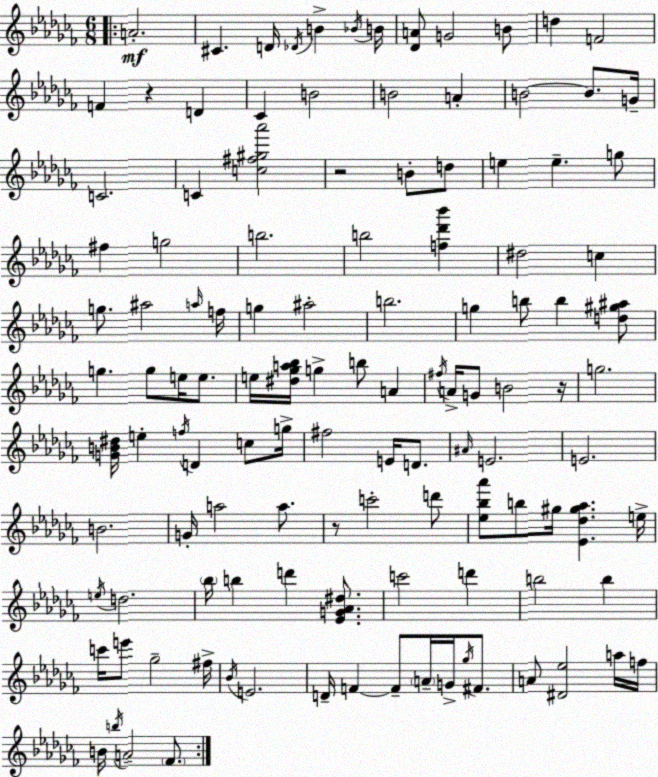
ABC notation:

X:1
T:
M:6/8
L:1/8
K:Abm
|: !mf!.=A6 | ^C3 =D/2 {/_D/2} !accent!=B2 {/_B/2} =B/2 | [D=A] =G4 =B | =d2 =F4 |
=F2 z2 =D2 | C2 =B4 | =B4 .=A2 | =B4- =B3/2 !tenuto!=G/2 |
=C6 | =C2 [=c^f^ga']4 | z4 .=B =d | =e2 !tenuto!=e3 =g |
^f2 =g4 | =b6 | =b4 [=fd'_b']2 | ^d4 =c2 |
=g3/2 ^a4 {=a/2} =f/2 | =g2 .^a4 | =b6 | =g2 =b =b2 [=d^g^a] |
=g3 =g =e/2 =e3/2 | =e/2 [^dg=ab]/2 !accent!=g2 =b =A2 | {/^f/2} !accent!=A/2 =G =B4 z/2 | =g6 |
[=G=B^d]/2 .=e2 {/=f/2} =D2 =c !accent!=g/2 | ^f4 =E/2 =D3/2 | {^A/2} =E6 | =E6 |
=B6 | .=G/2 =a4 =a3/2 | z .=c'4 =d' | [eba'] =b ^g/2 [Ed^ga]3 !accent!=e/2 |
{/=e/2} =d6 | b/2 =b2 =d'2 [E=GA^d]3/2 | =c'4 =d'2 | =b4 =b2 |
=c'/2 =e' !tenuto!g4 !accent!^f/2 | {/B/2} =E6 | !tenuto!=D/2 =F2- !tenuto!=F !tenuto!=A/2 !accent!=G/2 {/_g/2} ^F3/2 | =A [^De]4 =a/2 =f/2 |
=B/2 {/=b/2} !tenuto!=A4 F3/2 :|